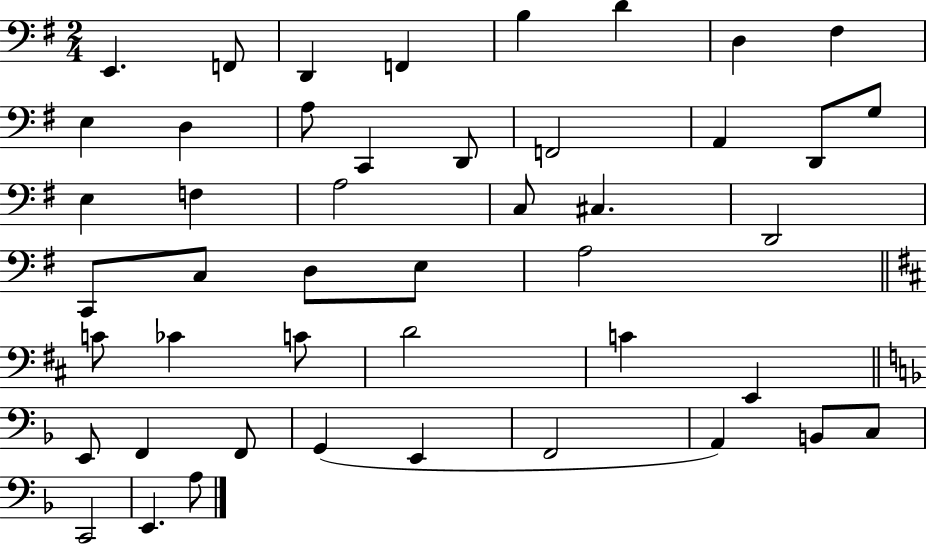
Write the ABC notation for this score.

X:1
T:
M:2/4
L:1/8
K:G clef=bass
E,,3 =F,, | D,,2 =F,,2 | B,2 D2 | D,2 F,2 |
E,2 D,2 | A, C,,2 D,, | =F,,4 | A,,2 D,, G, |
E,2 =F,2 | A,4 | C, ^C,3 | D,,4 |
C,, C, D, E, | A,4 ||
K:D clef=bass
=C _C2 =C | D4 | =C2 E,,2 ||
K:Dm clef=bass
E,, F,,2 F,, | (G,,2 E,,2 | F,,4 | A,,2) =B,, C, |
C,,4 | E,,3 A, |]